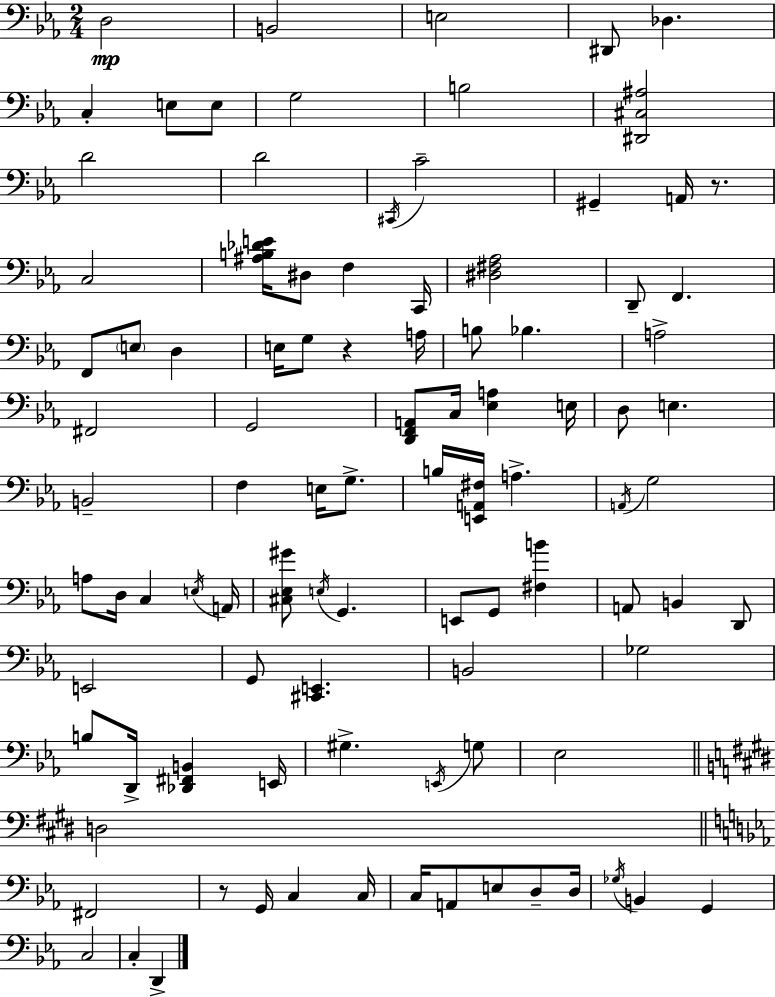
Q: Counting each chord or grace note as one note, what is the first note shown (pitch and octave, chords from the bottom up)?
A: D3